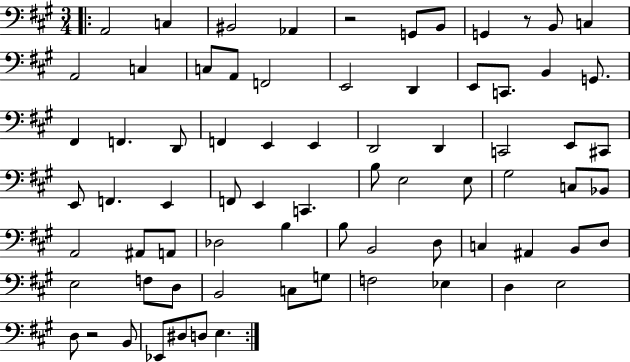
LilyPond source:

{
  \clef bass
  \numericTimeSignature
  \time 3/4
  \key a \major
  \repeat volta 2 { \bar ".|:" a,2 c4 | bis,2 aes,4 | r2 g,8 b,8 | g,4 r8 b,8 c4 | \break a,2 c4 | c8 a,8 f,2 | e,2 d,4 | e,8 c,8. b,4 g,8. | \break fis,4 f,4. d,8 | f,4 e,4 e,4 | d,2 d,4 | c,2 e,8 cis,8 | \break e,8 f,4. e,4 | f,8 e,4 c,4. | b8 e2 e8 | gis2 c8 bes,8 | \break a,2 ais,8 a,8 | des2 b4 | b8 b,2 d8 | c4 ais,4 b,8 d8 | \break e2 f8 d8 | b,2 c8 g8 | f2 ees4 | d4 e2 | \break d8 r2 b,8 | ees,8 dis8 d8 e4. | }
}